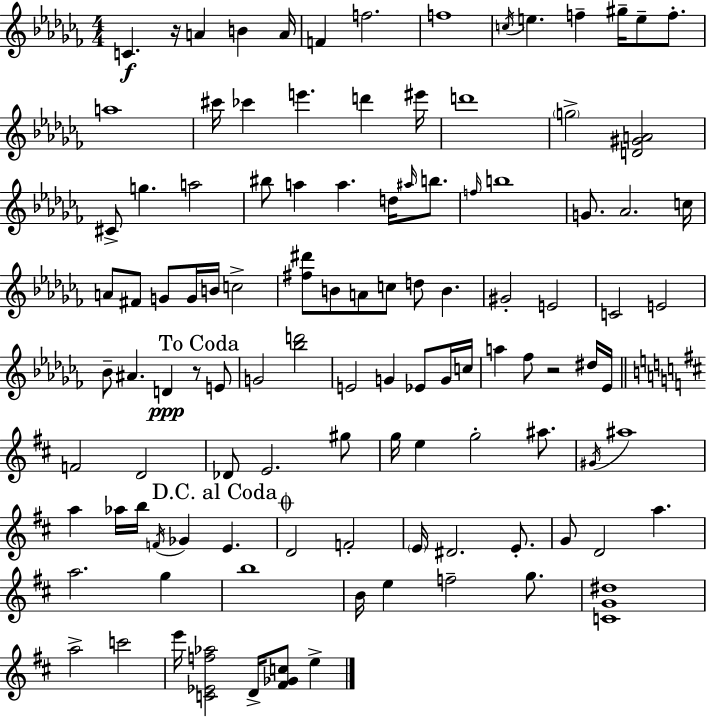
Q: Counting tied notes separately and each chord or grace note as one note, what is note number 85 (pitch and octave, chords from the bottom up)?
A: D4